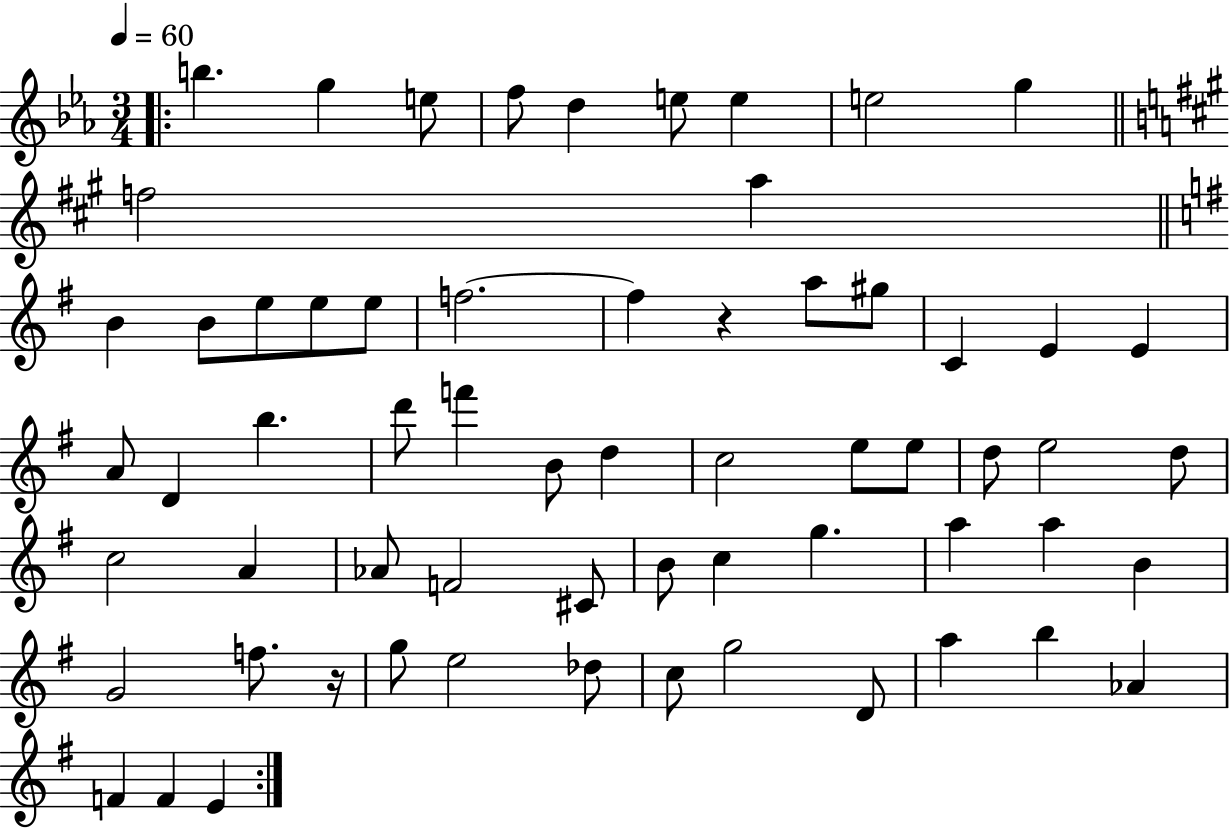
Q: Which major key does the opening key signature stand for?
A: Eb major